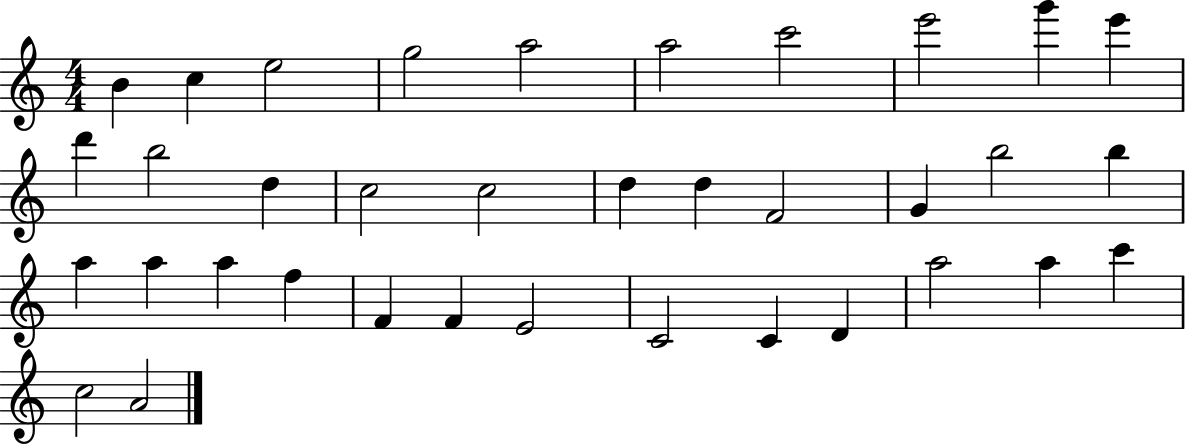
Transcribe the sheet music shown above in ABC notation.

X:1
T:
M:4/4
L:1/8
K:C
B2 c2 e4 | g4 a4 | a4 c'4 | e'4 g'2 e'2 |
d'2 b4 d2 | c4 c4 | d2 d2 F4 | G2 b4 b2 |
a2 a2 a2 f2 | F2 F2 E4 | C4 C2 D2 | a4 a2 c'2 |
c4 A4 |]